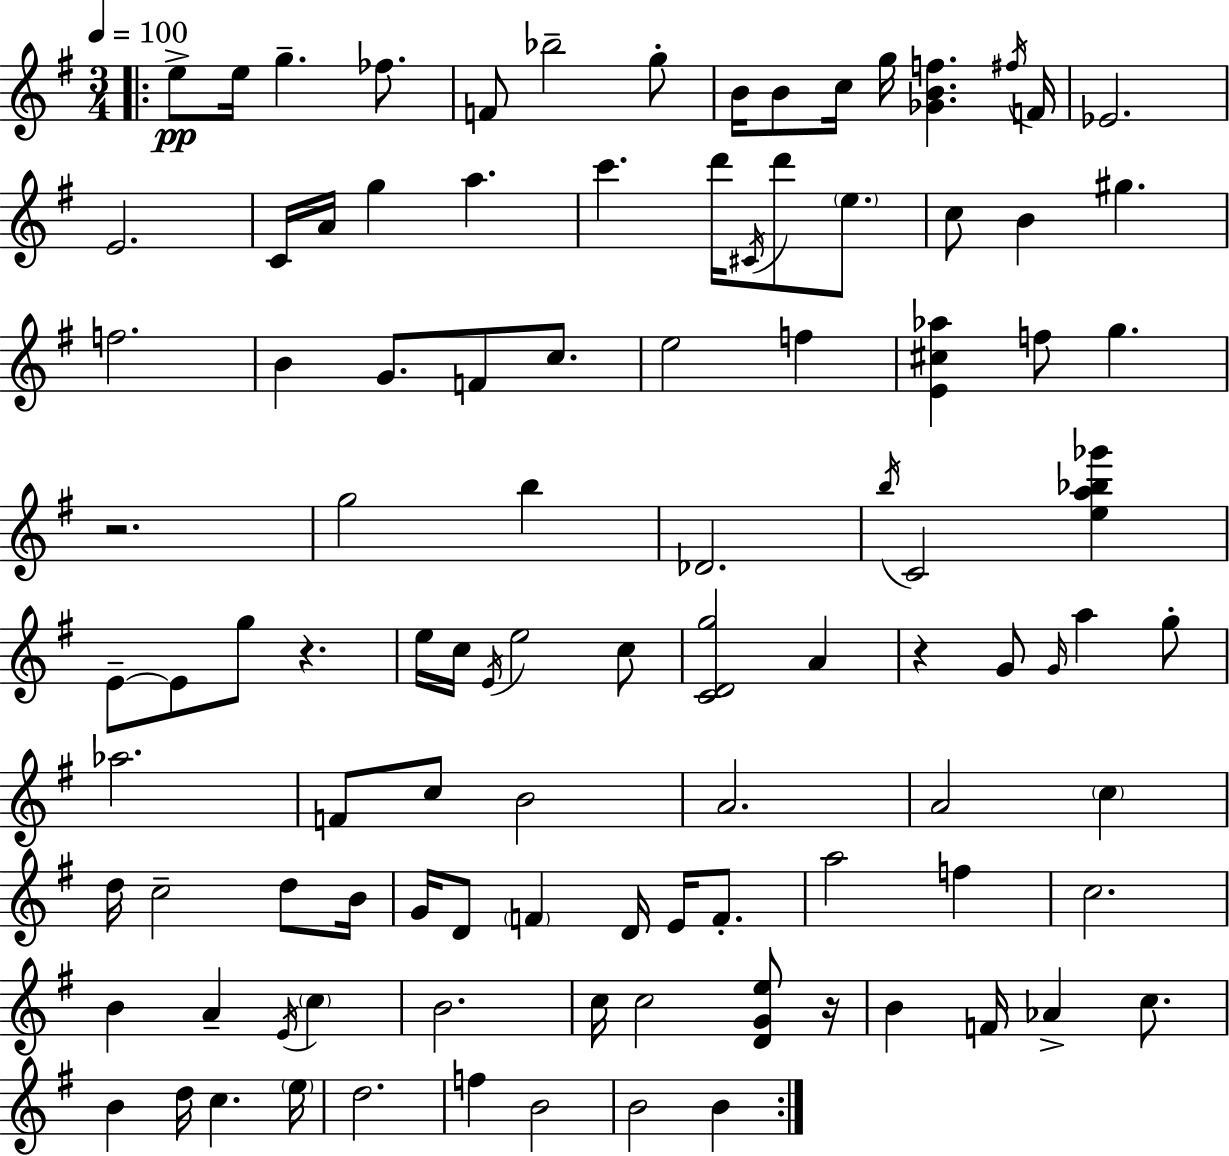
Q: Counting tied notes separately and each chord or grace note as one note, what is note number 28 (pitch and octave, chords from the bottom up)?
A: G#5